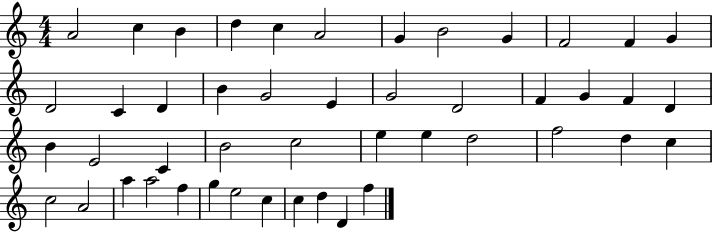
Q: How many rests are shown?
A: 0